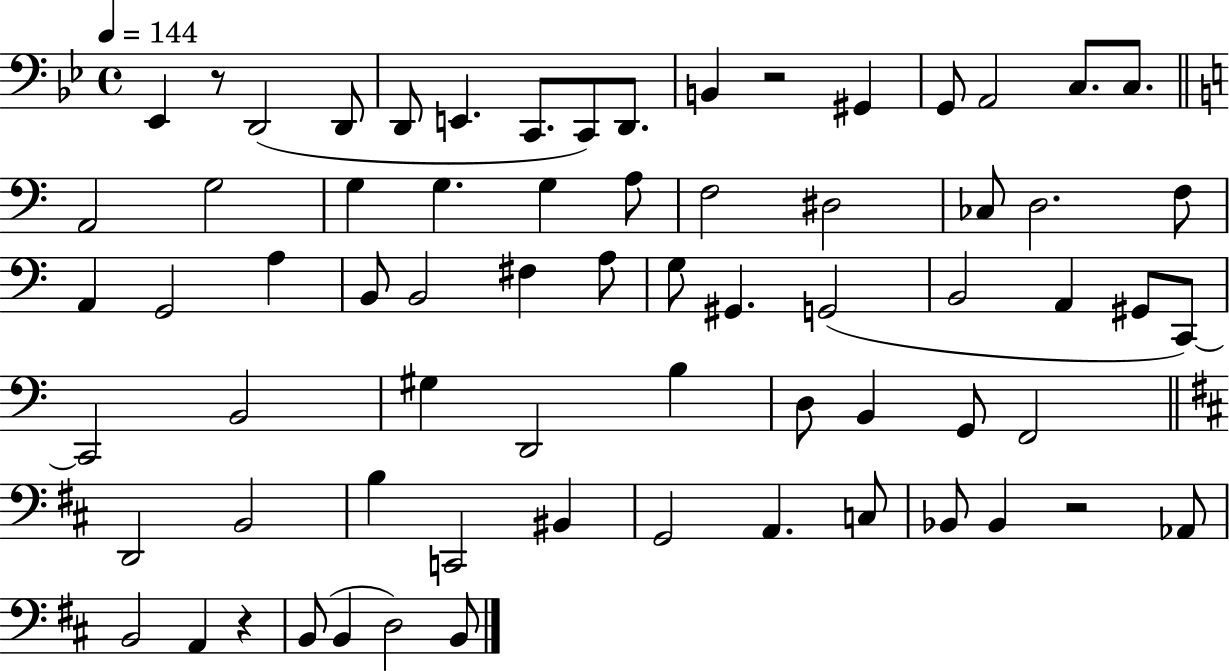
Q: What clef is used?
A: bass